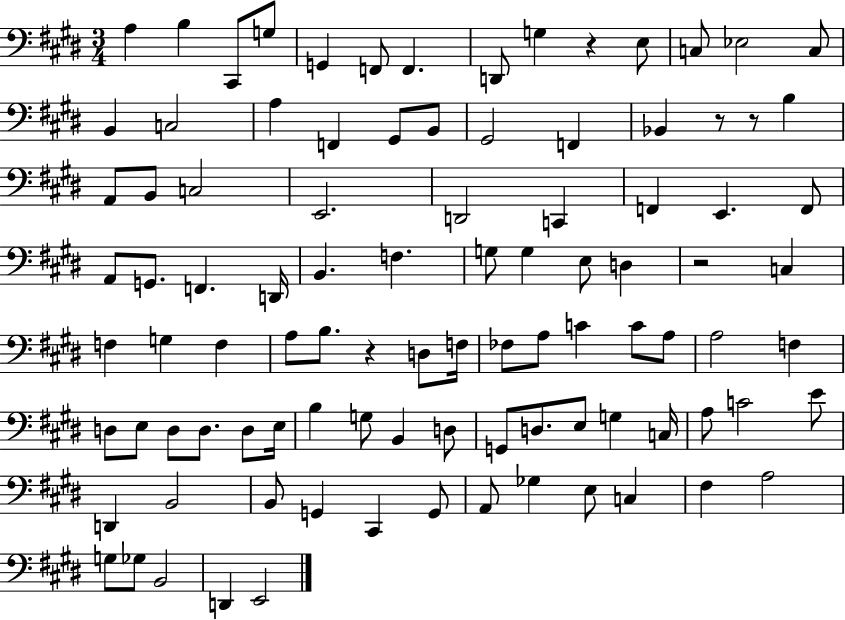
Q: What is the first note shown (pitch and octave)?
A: A3